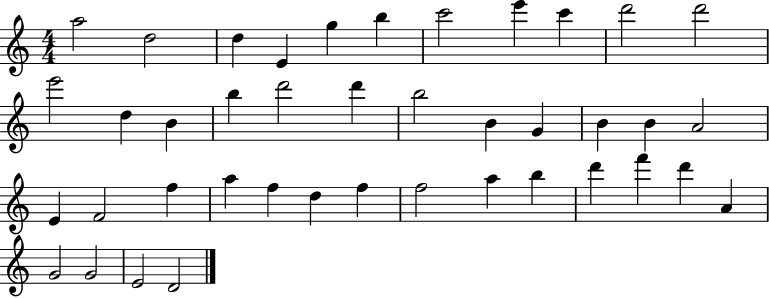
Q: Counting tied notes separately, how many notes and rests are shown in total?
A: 41